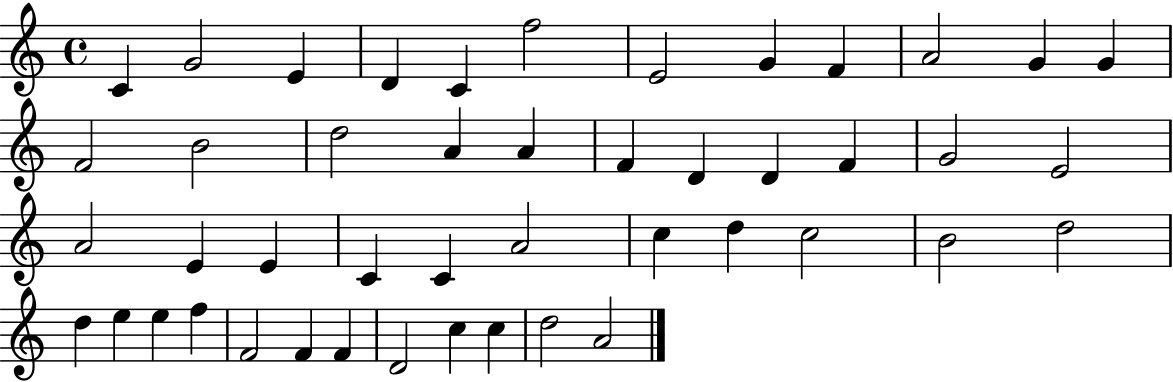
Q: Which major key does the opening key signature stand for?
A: C major